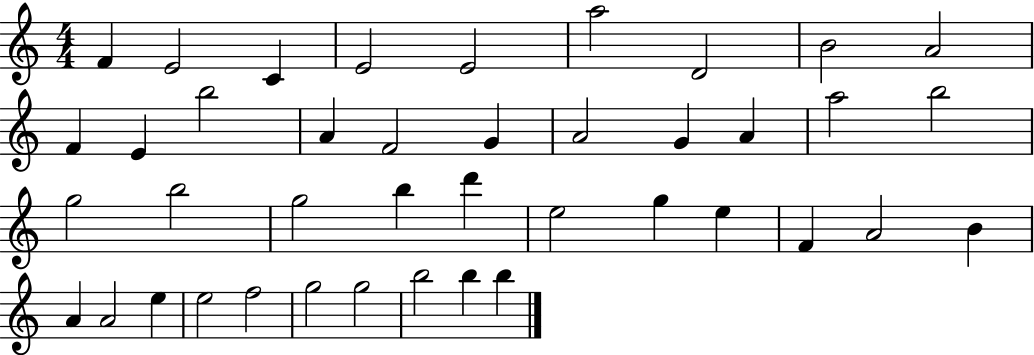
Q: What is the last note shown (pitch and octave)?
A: B5